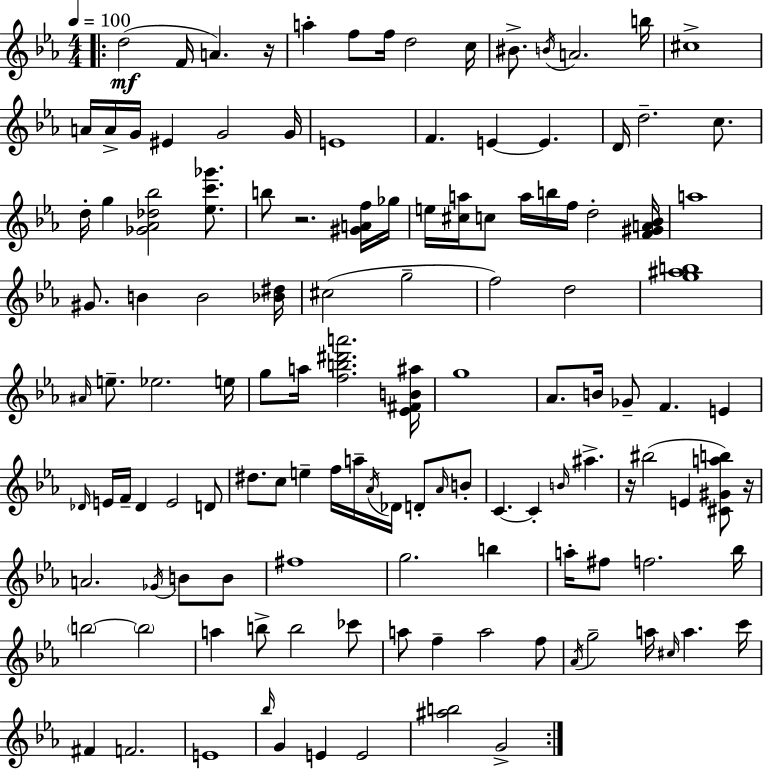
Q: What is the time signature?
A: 4/4